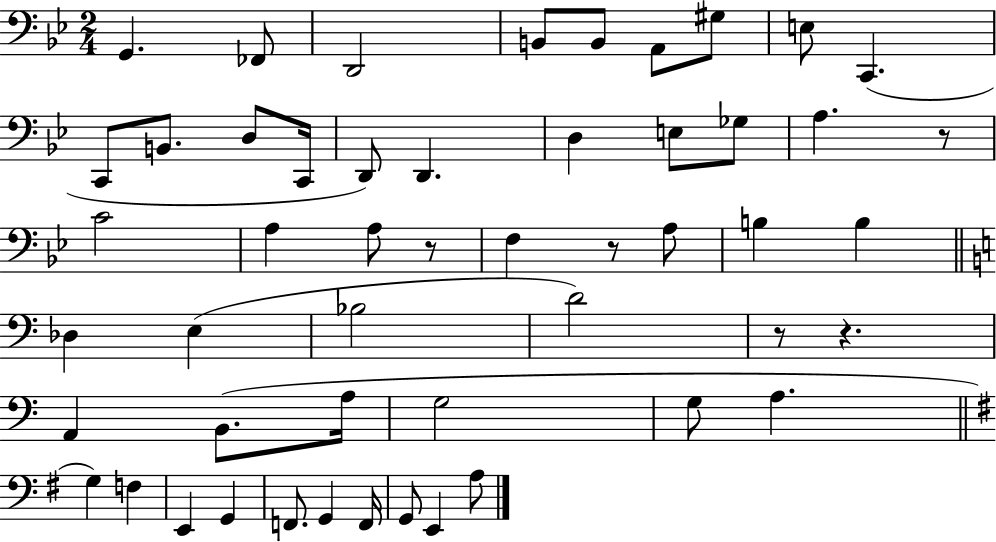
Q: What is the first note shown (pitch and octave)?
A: G2